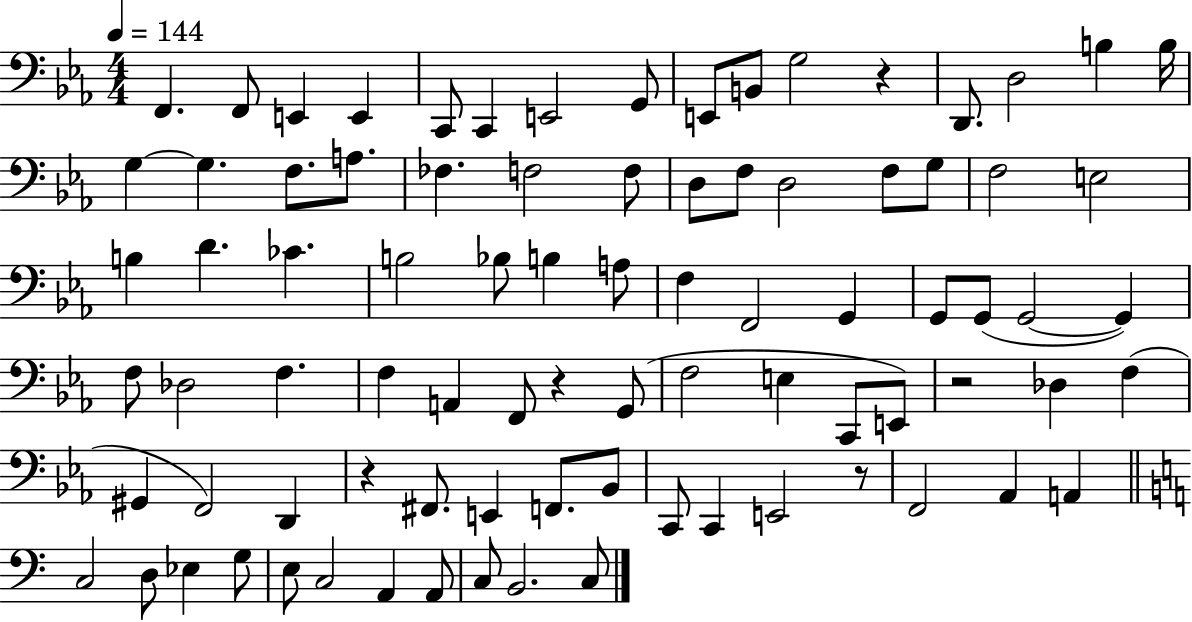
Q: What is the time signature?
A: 4/4